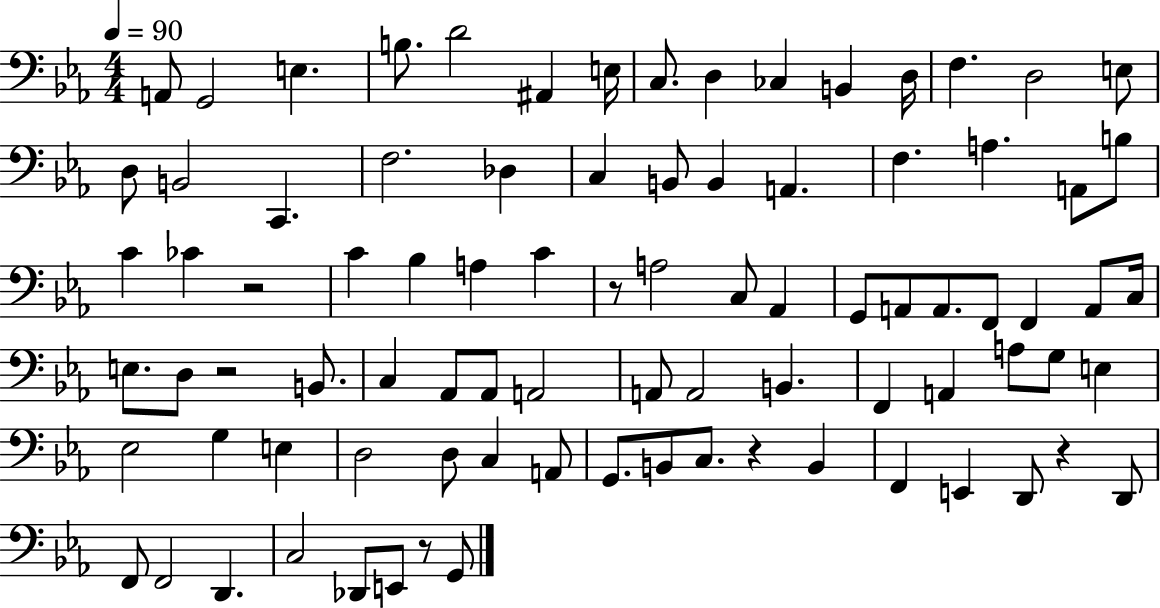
A2/e G2/h E3/q. B3/e. D4/h A#2/q E3/s C3/e. D3/q Cb3/q B2/q D3/s F3/q. D3/h E3/e D3/e B2/h C2/q. F3/h. Db3/q C3/q B2/e B2/q A2/q. F3/q. A3/q. A2/e B3/e C4/q Cb4/q R/h C4/q Bb3/q A3/q C4/q R/e A3/h C3/e Ab2/q G2/e A2/e A2/e. F2/e F2/q A2/e C3/s E3/e. D3/e R/h B2/e. C3/q Ab2/e Ab2/e A2/h A2/e A2/h B2/q. F2/q A2/q A3/e G3/e E3/q Eb3/h G3/q E3/q D3/h D3/e C3/q A2/e G2/e. B2/e C3/e. R/q B2/q F2/q E2/q D2/e R/q D2/e F2/e F2/h D2/q. C3/h Db2/e E2/e R/e G2/e